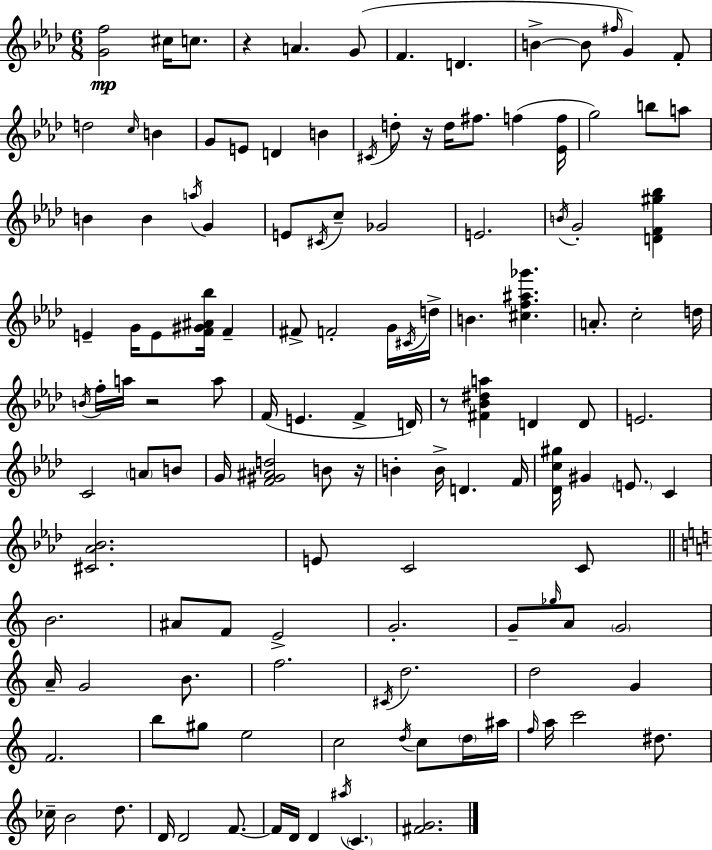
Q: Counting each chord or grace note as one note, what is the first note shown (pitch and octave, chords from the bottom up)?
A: [G4,F5]